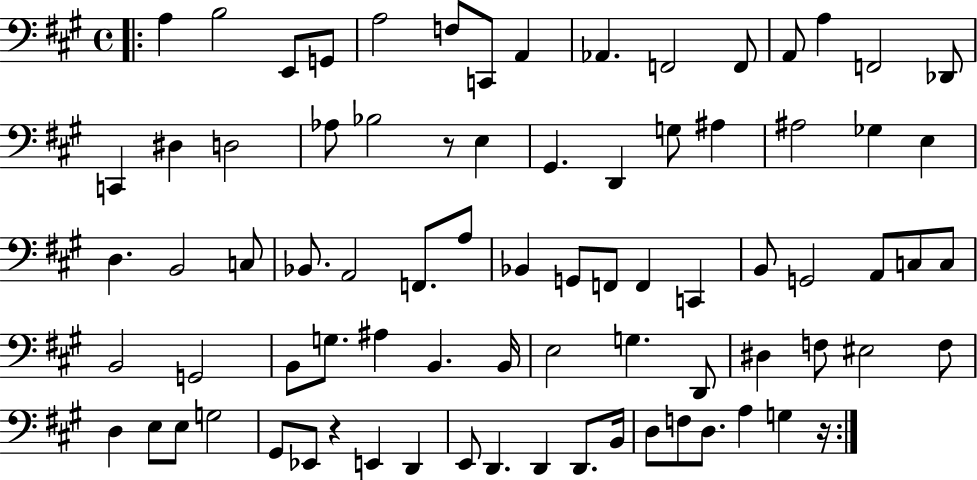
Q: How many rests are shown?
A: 3